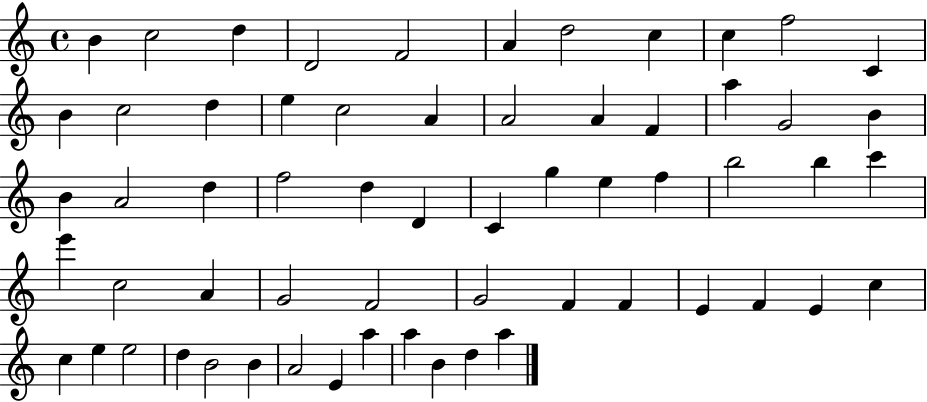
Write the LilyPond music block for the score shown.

{
  \clef treble
  \time 4/4
  \defaultTimeSignature
  \key c \major
  b'4 c''2 d''4 | d'2 f'2 | a'4 d''2 c''4 | c''4 f''2 c'4 | \break b'4 c''2 d''4 | e''4 c''2 a'4 | a'2 a'4 f'4 | a''4 g'2 b'4 | \break b'4 a'2 d''4 | f''2 d''4 d'4 | c'4 g''4 e''4 f''4 | b''2 b''4 c'''4 | \break e'''4 c''2 a'4 | g'2 f'2 | g'2 f'4 f'4 | e'4 f'4 e'4 c''4 | \break c''4 e''4 e''2 | d''4 b'2 b'4 | a'2 e'4 a''4 | a''4 b'4 d''4 a''4 | \break \bar "|."
}